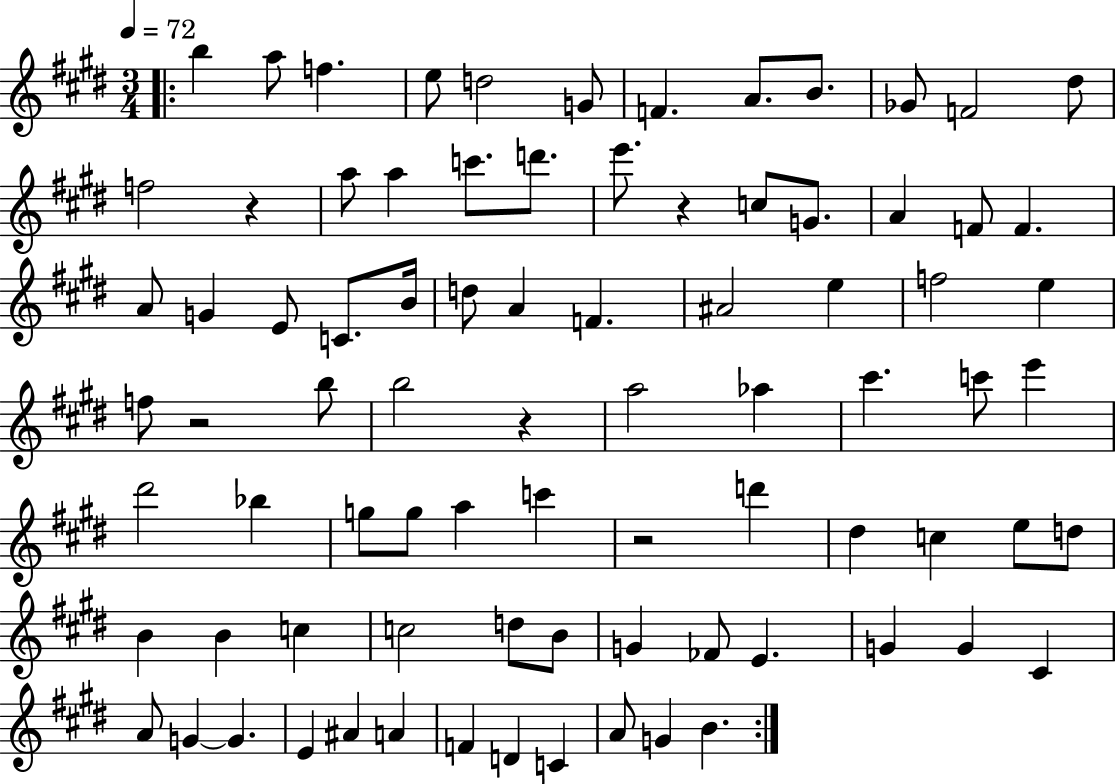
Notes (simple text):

B5/q A5/e F5/q. E5/e D5/h G4/e F4/q. A4/e. B4/e. Gb4/e F4/h D#5/e F5/h R/q A5/e A5/q C6/e. D6/e. E6/e. R/q C5/e G4/e. A4/q F4/e F4/q. A4/e G4/q E4/e C4/e. B4/s D5/e A4/q F4/q. A#4/h E5/q F5/h E5/q F5/e R/h B5/e B5/h R/q A5/h Ab5/q C#6/q. C6/e E6/q D#6/h Bb5/q G5/e G5/e A5/q C6/q R/h D6/q D#5/q C5/q E5/e D5/e B4/q B4/q C5/q C5/h D5/e B4/e G4/q Fb4/e E4/q. G4/q G4/q C#4/q A4/e G4/q G4/q. E4/q A#4/q A4/q F4/q D4/q C4/q A4/e G4/q B4/q.